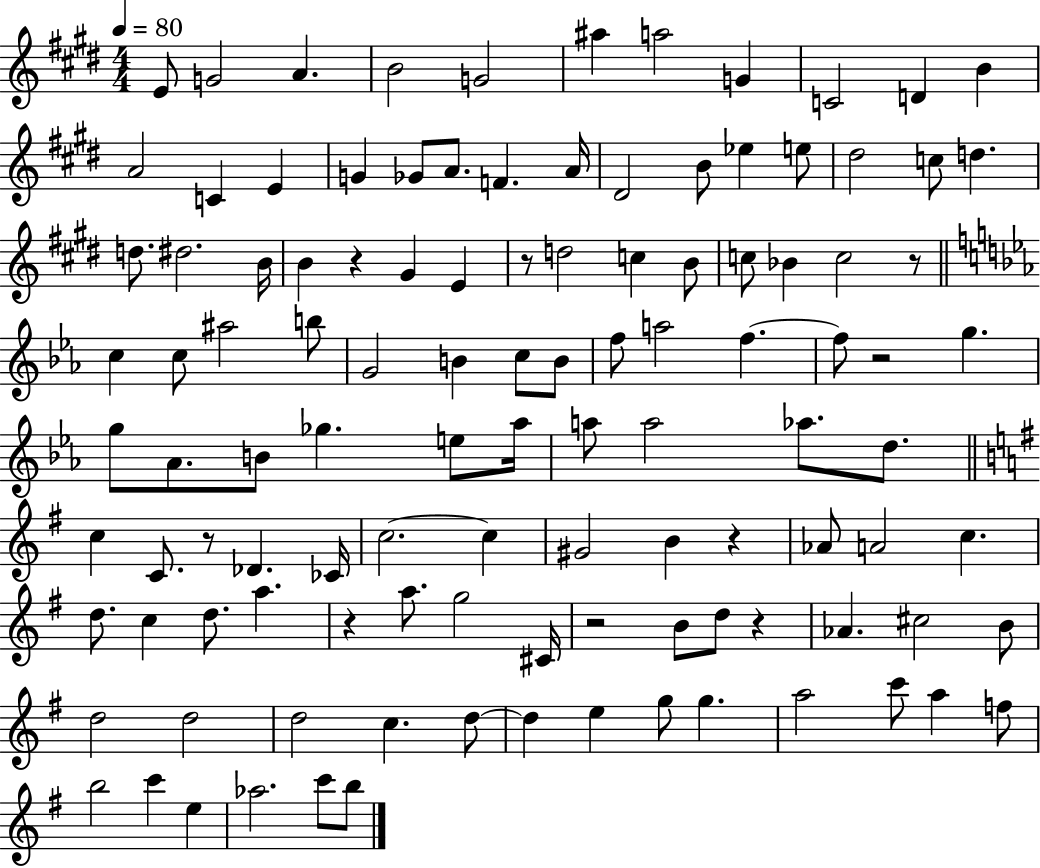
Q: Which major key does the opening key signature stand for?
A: E major